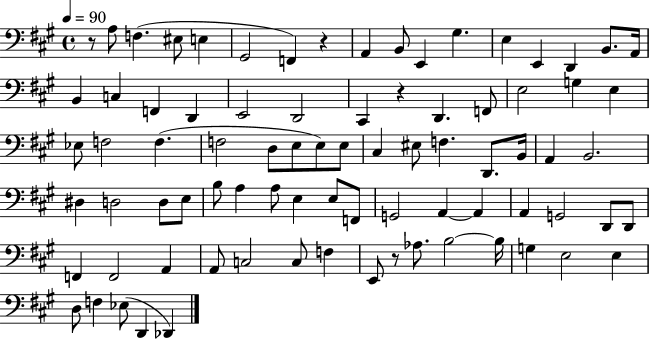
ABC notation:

X:1
T:
M:C
L:1/8
Q:1/4=90
K:A clef=bass
z A, (=F,3 ^E, =E,2 | G,,4 =F,,2) z2 | A,,2 B,, E,,2 G,3 | E,2 E,,2 D,,2 B,,3/2 A,,/2 |
B,,2 =C,2 =F,,2 D,,2 | E,,4 D,,4 | C,,2 z2 D,,3 =F,, | E,4 =G,2 E,2 |
_E, =F,4 (=F,3 | =F,4 D, E, E,) E, | C,2 ^E, =F,3 D,,3/2 B,,/2 | A,,2 B,,6 |
^D,2 =D,4 =D, E, | B, A,2 A, E,2 E, =F,, | =G,,4 A,,2- A,,2 | A,,2 =G,,4 D,, D,, |
=F,,2 =F,,4 A,,2 | A,, =C,4 =C, =F,2 | E,, z _A,3/2 B,4- B,/2 | =G,2 E,4 E,2 |
D, =F,2 (_E, D,,2 _D,,2) |]